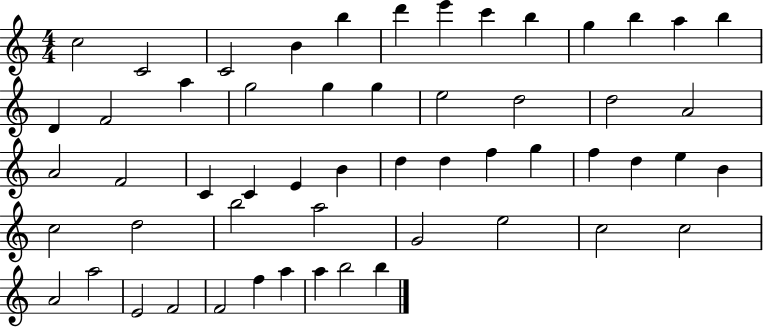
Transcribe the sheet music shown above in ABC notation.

X:1
T:
M:4/4
L:1/8
K:C
c4 C4 | C4 B2 b2 | d'2 e'2 c'2 b2 | g2 b2 a2 b2 |
D2 F4 a2 | g4 g2 g2 | e4 d4 | d4 A4 |
A4 F4 | C2 C2 E2 B2 | d2 d2 f2 g2 | f2 d2 e2 B2 |
c4 d4 | b4 a4 | G4 e4 | c4 c4 |
A4 a4 | E4 F4 | F4 f2 a2 | a2 b4 b2 |]